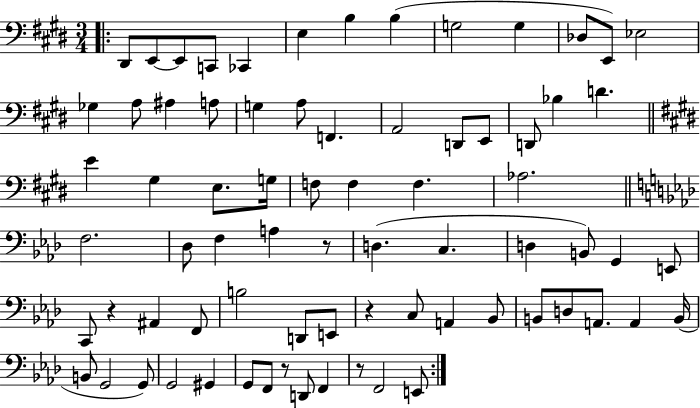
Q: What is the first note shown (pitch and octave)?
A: D#2